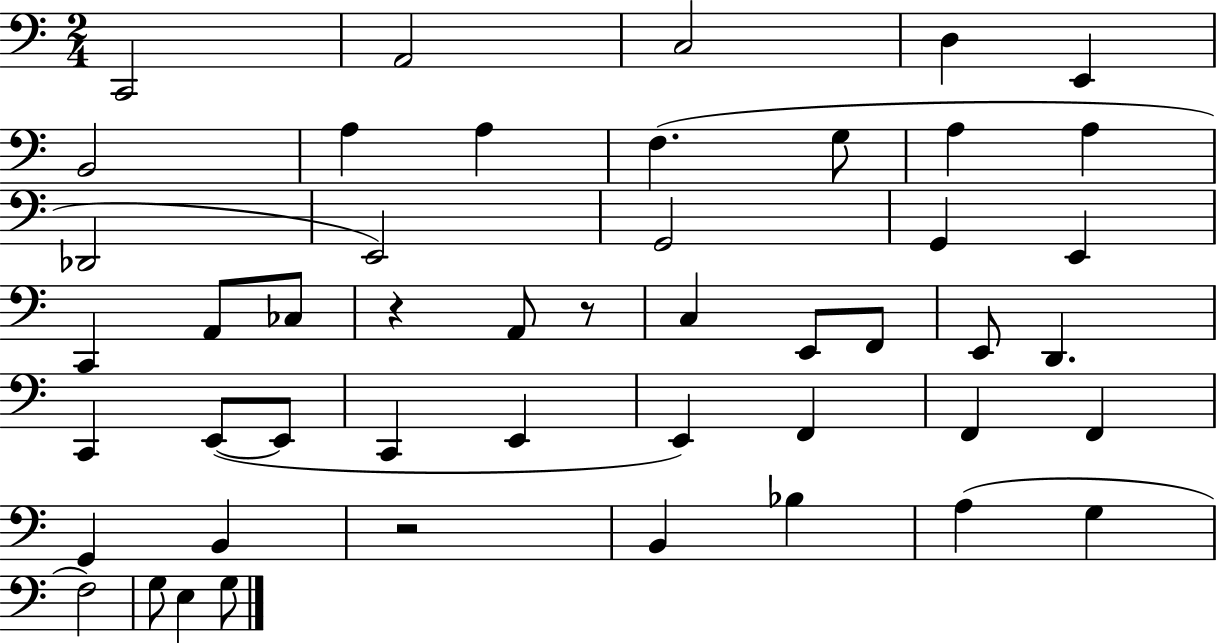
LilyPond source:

{
  \clef bass
  \numericTimeSignature
  \time 2/4
  \key c \major
  c,2 | a,2 | c2 | d4 e,4 | \break b,2 | a4 a4 | f4.( g8 | a4 a4 | \break des,2 | e,2) | g,2 | g,4 e,4 | \break c,4 a,8 ces8 | r4 a,8 r8 | c4 e,8 f,8 | e,8 d,4. | \break c,4 e,8~( e,8 | c,4 e,4 | e,4) f,4 | f,4 f,4 | \break g,4 b,4 | r2 | b,4 bes4 | a4( g4 | \break f2) | g8 e4 g8 | \bar "|."
}